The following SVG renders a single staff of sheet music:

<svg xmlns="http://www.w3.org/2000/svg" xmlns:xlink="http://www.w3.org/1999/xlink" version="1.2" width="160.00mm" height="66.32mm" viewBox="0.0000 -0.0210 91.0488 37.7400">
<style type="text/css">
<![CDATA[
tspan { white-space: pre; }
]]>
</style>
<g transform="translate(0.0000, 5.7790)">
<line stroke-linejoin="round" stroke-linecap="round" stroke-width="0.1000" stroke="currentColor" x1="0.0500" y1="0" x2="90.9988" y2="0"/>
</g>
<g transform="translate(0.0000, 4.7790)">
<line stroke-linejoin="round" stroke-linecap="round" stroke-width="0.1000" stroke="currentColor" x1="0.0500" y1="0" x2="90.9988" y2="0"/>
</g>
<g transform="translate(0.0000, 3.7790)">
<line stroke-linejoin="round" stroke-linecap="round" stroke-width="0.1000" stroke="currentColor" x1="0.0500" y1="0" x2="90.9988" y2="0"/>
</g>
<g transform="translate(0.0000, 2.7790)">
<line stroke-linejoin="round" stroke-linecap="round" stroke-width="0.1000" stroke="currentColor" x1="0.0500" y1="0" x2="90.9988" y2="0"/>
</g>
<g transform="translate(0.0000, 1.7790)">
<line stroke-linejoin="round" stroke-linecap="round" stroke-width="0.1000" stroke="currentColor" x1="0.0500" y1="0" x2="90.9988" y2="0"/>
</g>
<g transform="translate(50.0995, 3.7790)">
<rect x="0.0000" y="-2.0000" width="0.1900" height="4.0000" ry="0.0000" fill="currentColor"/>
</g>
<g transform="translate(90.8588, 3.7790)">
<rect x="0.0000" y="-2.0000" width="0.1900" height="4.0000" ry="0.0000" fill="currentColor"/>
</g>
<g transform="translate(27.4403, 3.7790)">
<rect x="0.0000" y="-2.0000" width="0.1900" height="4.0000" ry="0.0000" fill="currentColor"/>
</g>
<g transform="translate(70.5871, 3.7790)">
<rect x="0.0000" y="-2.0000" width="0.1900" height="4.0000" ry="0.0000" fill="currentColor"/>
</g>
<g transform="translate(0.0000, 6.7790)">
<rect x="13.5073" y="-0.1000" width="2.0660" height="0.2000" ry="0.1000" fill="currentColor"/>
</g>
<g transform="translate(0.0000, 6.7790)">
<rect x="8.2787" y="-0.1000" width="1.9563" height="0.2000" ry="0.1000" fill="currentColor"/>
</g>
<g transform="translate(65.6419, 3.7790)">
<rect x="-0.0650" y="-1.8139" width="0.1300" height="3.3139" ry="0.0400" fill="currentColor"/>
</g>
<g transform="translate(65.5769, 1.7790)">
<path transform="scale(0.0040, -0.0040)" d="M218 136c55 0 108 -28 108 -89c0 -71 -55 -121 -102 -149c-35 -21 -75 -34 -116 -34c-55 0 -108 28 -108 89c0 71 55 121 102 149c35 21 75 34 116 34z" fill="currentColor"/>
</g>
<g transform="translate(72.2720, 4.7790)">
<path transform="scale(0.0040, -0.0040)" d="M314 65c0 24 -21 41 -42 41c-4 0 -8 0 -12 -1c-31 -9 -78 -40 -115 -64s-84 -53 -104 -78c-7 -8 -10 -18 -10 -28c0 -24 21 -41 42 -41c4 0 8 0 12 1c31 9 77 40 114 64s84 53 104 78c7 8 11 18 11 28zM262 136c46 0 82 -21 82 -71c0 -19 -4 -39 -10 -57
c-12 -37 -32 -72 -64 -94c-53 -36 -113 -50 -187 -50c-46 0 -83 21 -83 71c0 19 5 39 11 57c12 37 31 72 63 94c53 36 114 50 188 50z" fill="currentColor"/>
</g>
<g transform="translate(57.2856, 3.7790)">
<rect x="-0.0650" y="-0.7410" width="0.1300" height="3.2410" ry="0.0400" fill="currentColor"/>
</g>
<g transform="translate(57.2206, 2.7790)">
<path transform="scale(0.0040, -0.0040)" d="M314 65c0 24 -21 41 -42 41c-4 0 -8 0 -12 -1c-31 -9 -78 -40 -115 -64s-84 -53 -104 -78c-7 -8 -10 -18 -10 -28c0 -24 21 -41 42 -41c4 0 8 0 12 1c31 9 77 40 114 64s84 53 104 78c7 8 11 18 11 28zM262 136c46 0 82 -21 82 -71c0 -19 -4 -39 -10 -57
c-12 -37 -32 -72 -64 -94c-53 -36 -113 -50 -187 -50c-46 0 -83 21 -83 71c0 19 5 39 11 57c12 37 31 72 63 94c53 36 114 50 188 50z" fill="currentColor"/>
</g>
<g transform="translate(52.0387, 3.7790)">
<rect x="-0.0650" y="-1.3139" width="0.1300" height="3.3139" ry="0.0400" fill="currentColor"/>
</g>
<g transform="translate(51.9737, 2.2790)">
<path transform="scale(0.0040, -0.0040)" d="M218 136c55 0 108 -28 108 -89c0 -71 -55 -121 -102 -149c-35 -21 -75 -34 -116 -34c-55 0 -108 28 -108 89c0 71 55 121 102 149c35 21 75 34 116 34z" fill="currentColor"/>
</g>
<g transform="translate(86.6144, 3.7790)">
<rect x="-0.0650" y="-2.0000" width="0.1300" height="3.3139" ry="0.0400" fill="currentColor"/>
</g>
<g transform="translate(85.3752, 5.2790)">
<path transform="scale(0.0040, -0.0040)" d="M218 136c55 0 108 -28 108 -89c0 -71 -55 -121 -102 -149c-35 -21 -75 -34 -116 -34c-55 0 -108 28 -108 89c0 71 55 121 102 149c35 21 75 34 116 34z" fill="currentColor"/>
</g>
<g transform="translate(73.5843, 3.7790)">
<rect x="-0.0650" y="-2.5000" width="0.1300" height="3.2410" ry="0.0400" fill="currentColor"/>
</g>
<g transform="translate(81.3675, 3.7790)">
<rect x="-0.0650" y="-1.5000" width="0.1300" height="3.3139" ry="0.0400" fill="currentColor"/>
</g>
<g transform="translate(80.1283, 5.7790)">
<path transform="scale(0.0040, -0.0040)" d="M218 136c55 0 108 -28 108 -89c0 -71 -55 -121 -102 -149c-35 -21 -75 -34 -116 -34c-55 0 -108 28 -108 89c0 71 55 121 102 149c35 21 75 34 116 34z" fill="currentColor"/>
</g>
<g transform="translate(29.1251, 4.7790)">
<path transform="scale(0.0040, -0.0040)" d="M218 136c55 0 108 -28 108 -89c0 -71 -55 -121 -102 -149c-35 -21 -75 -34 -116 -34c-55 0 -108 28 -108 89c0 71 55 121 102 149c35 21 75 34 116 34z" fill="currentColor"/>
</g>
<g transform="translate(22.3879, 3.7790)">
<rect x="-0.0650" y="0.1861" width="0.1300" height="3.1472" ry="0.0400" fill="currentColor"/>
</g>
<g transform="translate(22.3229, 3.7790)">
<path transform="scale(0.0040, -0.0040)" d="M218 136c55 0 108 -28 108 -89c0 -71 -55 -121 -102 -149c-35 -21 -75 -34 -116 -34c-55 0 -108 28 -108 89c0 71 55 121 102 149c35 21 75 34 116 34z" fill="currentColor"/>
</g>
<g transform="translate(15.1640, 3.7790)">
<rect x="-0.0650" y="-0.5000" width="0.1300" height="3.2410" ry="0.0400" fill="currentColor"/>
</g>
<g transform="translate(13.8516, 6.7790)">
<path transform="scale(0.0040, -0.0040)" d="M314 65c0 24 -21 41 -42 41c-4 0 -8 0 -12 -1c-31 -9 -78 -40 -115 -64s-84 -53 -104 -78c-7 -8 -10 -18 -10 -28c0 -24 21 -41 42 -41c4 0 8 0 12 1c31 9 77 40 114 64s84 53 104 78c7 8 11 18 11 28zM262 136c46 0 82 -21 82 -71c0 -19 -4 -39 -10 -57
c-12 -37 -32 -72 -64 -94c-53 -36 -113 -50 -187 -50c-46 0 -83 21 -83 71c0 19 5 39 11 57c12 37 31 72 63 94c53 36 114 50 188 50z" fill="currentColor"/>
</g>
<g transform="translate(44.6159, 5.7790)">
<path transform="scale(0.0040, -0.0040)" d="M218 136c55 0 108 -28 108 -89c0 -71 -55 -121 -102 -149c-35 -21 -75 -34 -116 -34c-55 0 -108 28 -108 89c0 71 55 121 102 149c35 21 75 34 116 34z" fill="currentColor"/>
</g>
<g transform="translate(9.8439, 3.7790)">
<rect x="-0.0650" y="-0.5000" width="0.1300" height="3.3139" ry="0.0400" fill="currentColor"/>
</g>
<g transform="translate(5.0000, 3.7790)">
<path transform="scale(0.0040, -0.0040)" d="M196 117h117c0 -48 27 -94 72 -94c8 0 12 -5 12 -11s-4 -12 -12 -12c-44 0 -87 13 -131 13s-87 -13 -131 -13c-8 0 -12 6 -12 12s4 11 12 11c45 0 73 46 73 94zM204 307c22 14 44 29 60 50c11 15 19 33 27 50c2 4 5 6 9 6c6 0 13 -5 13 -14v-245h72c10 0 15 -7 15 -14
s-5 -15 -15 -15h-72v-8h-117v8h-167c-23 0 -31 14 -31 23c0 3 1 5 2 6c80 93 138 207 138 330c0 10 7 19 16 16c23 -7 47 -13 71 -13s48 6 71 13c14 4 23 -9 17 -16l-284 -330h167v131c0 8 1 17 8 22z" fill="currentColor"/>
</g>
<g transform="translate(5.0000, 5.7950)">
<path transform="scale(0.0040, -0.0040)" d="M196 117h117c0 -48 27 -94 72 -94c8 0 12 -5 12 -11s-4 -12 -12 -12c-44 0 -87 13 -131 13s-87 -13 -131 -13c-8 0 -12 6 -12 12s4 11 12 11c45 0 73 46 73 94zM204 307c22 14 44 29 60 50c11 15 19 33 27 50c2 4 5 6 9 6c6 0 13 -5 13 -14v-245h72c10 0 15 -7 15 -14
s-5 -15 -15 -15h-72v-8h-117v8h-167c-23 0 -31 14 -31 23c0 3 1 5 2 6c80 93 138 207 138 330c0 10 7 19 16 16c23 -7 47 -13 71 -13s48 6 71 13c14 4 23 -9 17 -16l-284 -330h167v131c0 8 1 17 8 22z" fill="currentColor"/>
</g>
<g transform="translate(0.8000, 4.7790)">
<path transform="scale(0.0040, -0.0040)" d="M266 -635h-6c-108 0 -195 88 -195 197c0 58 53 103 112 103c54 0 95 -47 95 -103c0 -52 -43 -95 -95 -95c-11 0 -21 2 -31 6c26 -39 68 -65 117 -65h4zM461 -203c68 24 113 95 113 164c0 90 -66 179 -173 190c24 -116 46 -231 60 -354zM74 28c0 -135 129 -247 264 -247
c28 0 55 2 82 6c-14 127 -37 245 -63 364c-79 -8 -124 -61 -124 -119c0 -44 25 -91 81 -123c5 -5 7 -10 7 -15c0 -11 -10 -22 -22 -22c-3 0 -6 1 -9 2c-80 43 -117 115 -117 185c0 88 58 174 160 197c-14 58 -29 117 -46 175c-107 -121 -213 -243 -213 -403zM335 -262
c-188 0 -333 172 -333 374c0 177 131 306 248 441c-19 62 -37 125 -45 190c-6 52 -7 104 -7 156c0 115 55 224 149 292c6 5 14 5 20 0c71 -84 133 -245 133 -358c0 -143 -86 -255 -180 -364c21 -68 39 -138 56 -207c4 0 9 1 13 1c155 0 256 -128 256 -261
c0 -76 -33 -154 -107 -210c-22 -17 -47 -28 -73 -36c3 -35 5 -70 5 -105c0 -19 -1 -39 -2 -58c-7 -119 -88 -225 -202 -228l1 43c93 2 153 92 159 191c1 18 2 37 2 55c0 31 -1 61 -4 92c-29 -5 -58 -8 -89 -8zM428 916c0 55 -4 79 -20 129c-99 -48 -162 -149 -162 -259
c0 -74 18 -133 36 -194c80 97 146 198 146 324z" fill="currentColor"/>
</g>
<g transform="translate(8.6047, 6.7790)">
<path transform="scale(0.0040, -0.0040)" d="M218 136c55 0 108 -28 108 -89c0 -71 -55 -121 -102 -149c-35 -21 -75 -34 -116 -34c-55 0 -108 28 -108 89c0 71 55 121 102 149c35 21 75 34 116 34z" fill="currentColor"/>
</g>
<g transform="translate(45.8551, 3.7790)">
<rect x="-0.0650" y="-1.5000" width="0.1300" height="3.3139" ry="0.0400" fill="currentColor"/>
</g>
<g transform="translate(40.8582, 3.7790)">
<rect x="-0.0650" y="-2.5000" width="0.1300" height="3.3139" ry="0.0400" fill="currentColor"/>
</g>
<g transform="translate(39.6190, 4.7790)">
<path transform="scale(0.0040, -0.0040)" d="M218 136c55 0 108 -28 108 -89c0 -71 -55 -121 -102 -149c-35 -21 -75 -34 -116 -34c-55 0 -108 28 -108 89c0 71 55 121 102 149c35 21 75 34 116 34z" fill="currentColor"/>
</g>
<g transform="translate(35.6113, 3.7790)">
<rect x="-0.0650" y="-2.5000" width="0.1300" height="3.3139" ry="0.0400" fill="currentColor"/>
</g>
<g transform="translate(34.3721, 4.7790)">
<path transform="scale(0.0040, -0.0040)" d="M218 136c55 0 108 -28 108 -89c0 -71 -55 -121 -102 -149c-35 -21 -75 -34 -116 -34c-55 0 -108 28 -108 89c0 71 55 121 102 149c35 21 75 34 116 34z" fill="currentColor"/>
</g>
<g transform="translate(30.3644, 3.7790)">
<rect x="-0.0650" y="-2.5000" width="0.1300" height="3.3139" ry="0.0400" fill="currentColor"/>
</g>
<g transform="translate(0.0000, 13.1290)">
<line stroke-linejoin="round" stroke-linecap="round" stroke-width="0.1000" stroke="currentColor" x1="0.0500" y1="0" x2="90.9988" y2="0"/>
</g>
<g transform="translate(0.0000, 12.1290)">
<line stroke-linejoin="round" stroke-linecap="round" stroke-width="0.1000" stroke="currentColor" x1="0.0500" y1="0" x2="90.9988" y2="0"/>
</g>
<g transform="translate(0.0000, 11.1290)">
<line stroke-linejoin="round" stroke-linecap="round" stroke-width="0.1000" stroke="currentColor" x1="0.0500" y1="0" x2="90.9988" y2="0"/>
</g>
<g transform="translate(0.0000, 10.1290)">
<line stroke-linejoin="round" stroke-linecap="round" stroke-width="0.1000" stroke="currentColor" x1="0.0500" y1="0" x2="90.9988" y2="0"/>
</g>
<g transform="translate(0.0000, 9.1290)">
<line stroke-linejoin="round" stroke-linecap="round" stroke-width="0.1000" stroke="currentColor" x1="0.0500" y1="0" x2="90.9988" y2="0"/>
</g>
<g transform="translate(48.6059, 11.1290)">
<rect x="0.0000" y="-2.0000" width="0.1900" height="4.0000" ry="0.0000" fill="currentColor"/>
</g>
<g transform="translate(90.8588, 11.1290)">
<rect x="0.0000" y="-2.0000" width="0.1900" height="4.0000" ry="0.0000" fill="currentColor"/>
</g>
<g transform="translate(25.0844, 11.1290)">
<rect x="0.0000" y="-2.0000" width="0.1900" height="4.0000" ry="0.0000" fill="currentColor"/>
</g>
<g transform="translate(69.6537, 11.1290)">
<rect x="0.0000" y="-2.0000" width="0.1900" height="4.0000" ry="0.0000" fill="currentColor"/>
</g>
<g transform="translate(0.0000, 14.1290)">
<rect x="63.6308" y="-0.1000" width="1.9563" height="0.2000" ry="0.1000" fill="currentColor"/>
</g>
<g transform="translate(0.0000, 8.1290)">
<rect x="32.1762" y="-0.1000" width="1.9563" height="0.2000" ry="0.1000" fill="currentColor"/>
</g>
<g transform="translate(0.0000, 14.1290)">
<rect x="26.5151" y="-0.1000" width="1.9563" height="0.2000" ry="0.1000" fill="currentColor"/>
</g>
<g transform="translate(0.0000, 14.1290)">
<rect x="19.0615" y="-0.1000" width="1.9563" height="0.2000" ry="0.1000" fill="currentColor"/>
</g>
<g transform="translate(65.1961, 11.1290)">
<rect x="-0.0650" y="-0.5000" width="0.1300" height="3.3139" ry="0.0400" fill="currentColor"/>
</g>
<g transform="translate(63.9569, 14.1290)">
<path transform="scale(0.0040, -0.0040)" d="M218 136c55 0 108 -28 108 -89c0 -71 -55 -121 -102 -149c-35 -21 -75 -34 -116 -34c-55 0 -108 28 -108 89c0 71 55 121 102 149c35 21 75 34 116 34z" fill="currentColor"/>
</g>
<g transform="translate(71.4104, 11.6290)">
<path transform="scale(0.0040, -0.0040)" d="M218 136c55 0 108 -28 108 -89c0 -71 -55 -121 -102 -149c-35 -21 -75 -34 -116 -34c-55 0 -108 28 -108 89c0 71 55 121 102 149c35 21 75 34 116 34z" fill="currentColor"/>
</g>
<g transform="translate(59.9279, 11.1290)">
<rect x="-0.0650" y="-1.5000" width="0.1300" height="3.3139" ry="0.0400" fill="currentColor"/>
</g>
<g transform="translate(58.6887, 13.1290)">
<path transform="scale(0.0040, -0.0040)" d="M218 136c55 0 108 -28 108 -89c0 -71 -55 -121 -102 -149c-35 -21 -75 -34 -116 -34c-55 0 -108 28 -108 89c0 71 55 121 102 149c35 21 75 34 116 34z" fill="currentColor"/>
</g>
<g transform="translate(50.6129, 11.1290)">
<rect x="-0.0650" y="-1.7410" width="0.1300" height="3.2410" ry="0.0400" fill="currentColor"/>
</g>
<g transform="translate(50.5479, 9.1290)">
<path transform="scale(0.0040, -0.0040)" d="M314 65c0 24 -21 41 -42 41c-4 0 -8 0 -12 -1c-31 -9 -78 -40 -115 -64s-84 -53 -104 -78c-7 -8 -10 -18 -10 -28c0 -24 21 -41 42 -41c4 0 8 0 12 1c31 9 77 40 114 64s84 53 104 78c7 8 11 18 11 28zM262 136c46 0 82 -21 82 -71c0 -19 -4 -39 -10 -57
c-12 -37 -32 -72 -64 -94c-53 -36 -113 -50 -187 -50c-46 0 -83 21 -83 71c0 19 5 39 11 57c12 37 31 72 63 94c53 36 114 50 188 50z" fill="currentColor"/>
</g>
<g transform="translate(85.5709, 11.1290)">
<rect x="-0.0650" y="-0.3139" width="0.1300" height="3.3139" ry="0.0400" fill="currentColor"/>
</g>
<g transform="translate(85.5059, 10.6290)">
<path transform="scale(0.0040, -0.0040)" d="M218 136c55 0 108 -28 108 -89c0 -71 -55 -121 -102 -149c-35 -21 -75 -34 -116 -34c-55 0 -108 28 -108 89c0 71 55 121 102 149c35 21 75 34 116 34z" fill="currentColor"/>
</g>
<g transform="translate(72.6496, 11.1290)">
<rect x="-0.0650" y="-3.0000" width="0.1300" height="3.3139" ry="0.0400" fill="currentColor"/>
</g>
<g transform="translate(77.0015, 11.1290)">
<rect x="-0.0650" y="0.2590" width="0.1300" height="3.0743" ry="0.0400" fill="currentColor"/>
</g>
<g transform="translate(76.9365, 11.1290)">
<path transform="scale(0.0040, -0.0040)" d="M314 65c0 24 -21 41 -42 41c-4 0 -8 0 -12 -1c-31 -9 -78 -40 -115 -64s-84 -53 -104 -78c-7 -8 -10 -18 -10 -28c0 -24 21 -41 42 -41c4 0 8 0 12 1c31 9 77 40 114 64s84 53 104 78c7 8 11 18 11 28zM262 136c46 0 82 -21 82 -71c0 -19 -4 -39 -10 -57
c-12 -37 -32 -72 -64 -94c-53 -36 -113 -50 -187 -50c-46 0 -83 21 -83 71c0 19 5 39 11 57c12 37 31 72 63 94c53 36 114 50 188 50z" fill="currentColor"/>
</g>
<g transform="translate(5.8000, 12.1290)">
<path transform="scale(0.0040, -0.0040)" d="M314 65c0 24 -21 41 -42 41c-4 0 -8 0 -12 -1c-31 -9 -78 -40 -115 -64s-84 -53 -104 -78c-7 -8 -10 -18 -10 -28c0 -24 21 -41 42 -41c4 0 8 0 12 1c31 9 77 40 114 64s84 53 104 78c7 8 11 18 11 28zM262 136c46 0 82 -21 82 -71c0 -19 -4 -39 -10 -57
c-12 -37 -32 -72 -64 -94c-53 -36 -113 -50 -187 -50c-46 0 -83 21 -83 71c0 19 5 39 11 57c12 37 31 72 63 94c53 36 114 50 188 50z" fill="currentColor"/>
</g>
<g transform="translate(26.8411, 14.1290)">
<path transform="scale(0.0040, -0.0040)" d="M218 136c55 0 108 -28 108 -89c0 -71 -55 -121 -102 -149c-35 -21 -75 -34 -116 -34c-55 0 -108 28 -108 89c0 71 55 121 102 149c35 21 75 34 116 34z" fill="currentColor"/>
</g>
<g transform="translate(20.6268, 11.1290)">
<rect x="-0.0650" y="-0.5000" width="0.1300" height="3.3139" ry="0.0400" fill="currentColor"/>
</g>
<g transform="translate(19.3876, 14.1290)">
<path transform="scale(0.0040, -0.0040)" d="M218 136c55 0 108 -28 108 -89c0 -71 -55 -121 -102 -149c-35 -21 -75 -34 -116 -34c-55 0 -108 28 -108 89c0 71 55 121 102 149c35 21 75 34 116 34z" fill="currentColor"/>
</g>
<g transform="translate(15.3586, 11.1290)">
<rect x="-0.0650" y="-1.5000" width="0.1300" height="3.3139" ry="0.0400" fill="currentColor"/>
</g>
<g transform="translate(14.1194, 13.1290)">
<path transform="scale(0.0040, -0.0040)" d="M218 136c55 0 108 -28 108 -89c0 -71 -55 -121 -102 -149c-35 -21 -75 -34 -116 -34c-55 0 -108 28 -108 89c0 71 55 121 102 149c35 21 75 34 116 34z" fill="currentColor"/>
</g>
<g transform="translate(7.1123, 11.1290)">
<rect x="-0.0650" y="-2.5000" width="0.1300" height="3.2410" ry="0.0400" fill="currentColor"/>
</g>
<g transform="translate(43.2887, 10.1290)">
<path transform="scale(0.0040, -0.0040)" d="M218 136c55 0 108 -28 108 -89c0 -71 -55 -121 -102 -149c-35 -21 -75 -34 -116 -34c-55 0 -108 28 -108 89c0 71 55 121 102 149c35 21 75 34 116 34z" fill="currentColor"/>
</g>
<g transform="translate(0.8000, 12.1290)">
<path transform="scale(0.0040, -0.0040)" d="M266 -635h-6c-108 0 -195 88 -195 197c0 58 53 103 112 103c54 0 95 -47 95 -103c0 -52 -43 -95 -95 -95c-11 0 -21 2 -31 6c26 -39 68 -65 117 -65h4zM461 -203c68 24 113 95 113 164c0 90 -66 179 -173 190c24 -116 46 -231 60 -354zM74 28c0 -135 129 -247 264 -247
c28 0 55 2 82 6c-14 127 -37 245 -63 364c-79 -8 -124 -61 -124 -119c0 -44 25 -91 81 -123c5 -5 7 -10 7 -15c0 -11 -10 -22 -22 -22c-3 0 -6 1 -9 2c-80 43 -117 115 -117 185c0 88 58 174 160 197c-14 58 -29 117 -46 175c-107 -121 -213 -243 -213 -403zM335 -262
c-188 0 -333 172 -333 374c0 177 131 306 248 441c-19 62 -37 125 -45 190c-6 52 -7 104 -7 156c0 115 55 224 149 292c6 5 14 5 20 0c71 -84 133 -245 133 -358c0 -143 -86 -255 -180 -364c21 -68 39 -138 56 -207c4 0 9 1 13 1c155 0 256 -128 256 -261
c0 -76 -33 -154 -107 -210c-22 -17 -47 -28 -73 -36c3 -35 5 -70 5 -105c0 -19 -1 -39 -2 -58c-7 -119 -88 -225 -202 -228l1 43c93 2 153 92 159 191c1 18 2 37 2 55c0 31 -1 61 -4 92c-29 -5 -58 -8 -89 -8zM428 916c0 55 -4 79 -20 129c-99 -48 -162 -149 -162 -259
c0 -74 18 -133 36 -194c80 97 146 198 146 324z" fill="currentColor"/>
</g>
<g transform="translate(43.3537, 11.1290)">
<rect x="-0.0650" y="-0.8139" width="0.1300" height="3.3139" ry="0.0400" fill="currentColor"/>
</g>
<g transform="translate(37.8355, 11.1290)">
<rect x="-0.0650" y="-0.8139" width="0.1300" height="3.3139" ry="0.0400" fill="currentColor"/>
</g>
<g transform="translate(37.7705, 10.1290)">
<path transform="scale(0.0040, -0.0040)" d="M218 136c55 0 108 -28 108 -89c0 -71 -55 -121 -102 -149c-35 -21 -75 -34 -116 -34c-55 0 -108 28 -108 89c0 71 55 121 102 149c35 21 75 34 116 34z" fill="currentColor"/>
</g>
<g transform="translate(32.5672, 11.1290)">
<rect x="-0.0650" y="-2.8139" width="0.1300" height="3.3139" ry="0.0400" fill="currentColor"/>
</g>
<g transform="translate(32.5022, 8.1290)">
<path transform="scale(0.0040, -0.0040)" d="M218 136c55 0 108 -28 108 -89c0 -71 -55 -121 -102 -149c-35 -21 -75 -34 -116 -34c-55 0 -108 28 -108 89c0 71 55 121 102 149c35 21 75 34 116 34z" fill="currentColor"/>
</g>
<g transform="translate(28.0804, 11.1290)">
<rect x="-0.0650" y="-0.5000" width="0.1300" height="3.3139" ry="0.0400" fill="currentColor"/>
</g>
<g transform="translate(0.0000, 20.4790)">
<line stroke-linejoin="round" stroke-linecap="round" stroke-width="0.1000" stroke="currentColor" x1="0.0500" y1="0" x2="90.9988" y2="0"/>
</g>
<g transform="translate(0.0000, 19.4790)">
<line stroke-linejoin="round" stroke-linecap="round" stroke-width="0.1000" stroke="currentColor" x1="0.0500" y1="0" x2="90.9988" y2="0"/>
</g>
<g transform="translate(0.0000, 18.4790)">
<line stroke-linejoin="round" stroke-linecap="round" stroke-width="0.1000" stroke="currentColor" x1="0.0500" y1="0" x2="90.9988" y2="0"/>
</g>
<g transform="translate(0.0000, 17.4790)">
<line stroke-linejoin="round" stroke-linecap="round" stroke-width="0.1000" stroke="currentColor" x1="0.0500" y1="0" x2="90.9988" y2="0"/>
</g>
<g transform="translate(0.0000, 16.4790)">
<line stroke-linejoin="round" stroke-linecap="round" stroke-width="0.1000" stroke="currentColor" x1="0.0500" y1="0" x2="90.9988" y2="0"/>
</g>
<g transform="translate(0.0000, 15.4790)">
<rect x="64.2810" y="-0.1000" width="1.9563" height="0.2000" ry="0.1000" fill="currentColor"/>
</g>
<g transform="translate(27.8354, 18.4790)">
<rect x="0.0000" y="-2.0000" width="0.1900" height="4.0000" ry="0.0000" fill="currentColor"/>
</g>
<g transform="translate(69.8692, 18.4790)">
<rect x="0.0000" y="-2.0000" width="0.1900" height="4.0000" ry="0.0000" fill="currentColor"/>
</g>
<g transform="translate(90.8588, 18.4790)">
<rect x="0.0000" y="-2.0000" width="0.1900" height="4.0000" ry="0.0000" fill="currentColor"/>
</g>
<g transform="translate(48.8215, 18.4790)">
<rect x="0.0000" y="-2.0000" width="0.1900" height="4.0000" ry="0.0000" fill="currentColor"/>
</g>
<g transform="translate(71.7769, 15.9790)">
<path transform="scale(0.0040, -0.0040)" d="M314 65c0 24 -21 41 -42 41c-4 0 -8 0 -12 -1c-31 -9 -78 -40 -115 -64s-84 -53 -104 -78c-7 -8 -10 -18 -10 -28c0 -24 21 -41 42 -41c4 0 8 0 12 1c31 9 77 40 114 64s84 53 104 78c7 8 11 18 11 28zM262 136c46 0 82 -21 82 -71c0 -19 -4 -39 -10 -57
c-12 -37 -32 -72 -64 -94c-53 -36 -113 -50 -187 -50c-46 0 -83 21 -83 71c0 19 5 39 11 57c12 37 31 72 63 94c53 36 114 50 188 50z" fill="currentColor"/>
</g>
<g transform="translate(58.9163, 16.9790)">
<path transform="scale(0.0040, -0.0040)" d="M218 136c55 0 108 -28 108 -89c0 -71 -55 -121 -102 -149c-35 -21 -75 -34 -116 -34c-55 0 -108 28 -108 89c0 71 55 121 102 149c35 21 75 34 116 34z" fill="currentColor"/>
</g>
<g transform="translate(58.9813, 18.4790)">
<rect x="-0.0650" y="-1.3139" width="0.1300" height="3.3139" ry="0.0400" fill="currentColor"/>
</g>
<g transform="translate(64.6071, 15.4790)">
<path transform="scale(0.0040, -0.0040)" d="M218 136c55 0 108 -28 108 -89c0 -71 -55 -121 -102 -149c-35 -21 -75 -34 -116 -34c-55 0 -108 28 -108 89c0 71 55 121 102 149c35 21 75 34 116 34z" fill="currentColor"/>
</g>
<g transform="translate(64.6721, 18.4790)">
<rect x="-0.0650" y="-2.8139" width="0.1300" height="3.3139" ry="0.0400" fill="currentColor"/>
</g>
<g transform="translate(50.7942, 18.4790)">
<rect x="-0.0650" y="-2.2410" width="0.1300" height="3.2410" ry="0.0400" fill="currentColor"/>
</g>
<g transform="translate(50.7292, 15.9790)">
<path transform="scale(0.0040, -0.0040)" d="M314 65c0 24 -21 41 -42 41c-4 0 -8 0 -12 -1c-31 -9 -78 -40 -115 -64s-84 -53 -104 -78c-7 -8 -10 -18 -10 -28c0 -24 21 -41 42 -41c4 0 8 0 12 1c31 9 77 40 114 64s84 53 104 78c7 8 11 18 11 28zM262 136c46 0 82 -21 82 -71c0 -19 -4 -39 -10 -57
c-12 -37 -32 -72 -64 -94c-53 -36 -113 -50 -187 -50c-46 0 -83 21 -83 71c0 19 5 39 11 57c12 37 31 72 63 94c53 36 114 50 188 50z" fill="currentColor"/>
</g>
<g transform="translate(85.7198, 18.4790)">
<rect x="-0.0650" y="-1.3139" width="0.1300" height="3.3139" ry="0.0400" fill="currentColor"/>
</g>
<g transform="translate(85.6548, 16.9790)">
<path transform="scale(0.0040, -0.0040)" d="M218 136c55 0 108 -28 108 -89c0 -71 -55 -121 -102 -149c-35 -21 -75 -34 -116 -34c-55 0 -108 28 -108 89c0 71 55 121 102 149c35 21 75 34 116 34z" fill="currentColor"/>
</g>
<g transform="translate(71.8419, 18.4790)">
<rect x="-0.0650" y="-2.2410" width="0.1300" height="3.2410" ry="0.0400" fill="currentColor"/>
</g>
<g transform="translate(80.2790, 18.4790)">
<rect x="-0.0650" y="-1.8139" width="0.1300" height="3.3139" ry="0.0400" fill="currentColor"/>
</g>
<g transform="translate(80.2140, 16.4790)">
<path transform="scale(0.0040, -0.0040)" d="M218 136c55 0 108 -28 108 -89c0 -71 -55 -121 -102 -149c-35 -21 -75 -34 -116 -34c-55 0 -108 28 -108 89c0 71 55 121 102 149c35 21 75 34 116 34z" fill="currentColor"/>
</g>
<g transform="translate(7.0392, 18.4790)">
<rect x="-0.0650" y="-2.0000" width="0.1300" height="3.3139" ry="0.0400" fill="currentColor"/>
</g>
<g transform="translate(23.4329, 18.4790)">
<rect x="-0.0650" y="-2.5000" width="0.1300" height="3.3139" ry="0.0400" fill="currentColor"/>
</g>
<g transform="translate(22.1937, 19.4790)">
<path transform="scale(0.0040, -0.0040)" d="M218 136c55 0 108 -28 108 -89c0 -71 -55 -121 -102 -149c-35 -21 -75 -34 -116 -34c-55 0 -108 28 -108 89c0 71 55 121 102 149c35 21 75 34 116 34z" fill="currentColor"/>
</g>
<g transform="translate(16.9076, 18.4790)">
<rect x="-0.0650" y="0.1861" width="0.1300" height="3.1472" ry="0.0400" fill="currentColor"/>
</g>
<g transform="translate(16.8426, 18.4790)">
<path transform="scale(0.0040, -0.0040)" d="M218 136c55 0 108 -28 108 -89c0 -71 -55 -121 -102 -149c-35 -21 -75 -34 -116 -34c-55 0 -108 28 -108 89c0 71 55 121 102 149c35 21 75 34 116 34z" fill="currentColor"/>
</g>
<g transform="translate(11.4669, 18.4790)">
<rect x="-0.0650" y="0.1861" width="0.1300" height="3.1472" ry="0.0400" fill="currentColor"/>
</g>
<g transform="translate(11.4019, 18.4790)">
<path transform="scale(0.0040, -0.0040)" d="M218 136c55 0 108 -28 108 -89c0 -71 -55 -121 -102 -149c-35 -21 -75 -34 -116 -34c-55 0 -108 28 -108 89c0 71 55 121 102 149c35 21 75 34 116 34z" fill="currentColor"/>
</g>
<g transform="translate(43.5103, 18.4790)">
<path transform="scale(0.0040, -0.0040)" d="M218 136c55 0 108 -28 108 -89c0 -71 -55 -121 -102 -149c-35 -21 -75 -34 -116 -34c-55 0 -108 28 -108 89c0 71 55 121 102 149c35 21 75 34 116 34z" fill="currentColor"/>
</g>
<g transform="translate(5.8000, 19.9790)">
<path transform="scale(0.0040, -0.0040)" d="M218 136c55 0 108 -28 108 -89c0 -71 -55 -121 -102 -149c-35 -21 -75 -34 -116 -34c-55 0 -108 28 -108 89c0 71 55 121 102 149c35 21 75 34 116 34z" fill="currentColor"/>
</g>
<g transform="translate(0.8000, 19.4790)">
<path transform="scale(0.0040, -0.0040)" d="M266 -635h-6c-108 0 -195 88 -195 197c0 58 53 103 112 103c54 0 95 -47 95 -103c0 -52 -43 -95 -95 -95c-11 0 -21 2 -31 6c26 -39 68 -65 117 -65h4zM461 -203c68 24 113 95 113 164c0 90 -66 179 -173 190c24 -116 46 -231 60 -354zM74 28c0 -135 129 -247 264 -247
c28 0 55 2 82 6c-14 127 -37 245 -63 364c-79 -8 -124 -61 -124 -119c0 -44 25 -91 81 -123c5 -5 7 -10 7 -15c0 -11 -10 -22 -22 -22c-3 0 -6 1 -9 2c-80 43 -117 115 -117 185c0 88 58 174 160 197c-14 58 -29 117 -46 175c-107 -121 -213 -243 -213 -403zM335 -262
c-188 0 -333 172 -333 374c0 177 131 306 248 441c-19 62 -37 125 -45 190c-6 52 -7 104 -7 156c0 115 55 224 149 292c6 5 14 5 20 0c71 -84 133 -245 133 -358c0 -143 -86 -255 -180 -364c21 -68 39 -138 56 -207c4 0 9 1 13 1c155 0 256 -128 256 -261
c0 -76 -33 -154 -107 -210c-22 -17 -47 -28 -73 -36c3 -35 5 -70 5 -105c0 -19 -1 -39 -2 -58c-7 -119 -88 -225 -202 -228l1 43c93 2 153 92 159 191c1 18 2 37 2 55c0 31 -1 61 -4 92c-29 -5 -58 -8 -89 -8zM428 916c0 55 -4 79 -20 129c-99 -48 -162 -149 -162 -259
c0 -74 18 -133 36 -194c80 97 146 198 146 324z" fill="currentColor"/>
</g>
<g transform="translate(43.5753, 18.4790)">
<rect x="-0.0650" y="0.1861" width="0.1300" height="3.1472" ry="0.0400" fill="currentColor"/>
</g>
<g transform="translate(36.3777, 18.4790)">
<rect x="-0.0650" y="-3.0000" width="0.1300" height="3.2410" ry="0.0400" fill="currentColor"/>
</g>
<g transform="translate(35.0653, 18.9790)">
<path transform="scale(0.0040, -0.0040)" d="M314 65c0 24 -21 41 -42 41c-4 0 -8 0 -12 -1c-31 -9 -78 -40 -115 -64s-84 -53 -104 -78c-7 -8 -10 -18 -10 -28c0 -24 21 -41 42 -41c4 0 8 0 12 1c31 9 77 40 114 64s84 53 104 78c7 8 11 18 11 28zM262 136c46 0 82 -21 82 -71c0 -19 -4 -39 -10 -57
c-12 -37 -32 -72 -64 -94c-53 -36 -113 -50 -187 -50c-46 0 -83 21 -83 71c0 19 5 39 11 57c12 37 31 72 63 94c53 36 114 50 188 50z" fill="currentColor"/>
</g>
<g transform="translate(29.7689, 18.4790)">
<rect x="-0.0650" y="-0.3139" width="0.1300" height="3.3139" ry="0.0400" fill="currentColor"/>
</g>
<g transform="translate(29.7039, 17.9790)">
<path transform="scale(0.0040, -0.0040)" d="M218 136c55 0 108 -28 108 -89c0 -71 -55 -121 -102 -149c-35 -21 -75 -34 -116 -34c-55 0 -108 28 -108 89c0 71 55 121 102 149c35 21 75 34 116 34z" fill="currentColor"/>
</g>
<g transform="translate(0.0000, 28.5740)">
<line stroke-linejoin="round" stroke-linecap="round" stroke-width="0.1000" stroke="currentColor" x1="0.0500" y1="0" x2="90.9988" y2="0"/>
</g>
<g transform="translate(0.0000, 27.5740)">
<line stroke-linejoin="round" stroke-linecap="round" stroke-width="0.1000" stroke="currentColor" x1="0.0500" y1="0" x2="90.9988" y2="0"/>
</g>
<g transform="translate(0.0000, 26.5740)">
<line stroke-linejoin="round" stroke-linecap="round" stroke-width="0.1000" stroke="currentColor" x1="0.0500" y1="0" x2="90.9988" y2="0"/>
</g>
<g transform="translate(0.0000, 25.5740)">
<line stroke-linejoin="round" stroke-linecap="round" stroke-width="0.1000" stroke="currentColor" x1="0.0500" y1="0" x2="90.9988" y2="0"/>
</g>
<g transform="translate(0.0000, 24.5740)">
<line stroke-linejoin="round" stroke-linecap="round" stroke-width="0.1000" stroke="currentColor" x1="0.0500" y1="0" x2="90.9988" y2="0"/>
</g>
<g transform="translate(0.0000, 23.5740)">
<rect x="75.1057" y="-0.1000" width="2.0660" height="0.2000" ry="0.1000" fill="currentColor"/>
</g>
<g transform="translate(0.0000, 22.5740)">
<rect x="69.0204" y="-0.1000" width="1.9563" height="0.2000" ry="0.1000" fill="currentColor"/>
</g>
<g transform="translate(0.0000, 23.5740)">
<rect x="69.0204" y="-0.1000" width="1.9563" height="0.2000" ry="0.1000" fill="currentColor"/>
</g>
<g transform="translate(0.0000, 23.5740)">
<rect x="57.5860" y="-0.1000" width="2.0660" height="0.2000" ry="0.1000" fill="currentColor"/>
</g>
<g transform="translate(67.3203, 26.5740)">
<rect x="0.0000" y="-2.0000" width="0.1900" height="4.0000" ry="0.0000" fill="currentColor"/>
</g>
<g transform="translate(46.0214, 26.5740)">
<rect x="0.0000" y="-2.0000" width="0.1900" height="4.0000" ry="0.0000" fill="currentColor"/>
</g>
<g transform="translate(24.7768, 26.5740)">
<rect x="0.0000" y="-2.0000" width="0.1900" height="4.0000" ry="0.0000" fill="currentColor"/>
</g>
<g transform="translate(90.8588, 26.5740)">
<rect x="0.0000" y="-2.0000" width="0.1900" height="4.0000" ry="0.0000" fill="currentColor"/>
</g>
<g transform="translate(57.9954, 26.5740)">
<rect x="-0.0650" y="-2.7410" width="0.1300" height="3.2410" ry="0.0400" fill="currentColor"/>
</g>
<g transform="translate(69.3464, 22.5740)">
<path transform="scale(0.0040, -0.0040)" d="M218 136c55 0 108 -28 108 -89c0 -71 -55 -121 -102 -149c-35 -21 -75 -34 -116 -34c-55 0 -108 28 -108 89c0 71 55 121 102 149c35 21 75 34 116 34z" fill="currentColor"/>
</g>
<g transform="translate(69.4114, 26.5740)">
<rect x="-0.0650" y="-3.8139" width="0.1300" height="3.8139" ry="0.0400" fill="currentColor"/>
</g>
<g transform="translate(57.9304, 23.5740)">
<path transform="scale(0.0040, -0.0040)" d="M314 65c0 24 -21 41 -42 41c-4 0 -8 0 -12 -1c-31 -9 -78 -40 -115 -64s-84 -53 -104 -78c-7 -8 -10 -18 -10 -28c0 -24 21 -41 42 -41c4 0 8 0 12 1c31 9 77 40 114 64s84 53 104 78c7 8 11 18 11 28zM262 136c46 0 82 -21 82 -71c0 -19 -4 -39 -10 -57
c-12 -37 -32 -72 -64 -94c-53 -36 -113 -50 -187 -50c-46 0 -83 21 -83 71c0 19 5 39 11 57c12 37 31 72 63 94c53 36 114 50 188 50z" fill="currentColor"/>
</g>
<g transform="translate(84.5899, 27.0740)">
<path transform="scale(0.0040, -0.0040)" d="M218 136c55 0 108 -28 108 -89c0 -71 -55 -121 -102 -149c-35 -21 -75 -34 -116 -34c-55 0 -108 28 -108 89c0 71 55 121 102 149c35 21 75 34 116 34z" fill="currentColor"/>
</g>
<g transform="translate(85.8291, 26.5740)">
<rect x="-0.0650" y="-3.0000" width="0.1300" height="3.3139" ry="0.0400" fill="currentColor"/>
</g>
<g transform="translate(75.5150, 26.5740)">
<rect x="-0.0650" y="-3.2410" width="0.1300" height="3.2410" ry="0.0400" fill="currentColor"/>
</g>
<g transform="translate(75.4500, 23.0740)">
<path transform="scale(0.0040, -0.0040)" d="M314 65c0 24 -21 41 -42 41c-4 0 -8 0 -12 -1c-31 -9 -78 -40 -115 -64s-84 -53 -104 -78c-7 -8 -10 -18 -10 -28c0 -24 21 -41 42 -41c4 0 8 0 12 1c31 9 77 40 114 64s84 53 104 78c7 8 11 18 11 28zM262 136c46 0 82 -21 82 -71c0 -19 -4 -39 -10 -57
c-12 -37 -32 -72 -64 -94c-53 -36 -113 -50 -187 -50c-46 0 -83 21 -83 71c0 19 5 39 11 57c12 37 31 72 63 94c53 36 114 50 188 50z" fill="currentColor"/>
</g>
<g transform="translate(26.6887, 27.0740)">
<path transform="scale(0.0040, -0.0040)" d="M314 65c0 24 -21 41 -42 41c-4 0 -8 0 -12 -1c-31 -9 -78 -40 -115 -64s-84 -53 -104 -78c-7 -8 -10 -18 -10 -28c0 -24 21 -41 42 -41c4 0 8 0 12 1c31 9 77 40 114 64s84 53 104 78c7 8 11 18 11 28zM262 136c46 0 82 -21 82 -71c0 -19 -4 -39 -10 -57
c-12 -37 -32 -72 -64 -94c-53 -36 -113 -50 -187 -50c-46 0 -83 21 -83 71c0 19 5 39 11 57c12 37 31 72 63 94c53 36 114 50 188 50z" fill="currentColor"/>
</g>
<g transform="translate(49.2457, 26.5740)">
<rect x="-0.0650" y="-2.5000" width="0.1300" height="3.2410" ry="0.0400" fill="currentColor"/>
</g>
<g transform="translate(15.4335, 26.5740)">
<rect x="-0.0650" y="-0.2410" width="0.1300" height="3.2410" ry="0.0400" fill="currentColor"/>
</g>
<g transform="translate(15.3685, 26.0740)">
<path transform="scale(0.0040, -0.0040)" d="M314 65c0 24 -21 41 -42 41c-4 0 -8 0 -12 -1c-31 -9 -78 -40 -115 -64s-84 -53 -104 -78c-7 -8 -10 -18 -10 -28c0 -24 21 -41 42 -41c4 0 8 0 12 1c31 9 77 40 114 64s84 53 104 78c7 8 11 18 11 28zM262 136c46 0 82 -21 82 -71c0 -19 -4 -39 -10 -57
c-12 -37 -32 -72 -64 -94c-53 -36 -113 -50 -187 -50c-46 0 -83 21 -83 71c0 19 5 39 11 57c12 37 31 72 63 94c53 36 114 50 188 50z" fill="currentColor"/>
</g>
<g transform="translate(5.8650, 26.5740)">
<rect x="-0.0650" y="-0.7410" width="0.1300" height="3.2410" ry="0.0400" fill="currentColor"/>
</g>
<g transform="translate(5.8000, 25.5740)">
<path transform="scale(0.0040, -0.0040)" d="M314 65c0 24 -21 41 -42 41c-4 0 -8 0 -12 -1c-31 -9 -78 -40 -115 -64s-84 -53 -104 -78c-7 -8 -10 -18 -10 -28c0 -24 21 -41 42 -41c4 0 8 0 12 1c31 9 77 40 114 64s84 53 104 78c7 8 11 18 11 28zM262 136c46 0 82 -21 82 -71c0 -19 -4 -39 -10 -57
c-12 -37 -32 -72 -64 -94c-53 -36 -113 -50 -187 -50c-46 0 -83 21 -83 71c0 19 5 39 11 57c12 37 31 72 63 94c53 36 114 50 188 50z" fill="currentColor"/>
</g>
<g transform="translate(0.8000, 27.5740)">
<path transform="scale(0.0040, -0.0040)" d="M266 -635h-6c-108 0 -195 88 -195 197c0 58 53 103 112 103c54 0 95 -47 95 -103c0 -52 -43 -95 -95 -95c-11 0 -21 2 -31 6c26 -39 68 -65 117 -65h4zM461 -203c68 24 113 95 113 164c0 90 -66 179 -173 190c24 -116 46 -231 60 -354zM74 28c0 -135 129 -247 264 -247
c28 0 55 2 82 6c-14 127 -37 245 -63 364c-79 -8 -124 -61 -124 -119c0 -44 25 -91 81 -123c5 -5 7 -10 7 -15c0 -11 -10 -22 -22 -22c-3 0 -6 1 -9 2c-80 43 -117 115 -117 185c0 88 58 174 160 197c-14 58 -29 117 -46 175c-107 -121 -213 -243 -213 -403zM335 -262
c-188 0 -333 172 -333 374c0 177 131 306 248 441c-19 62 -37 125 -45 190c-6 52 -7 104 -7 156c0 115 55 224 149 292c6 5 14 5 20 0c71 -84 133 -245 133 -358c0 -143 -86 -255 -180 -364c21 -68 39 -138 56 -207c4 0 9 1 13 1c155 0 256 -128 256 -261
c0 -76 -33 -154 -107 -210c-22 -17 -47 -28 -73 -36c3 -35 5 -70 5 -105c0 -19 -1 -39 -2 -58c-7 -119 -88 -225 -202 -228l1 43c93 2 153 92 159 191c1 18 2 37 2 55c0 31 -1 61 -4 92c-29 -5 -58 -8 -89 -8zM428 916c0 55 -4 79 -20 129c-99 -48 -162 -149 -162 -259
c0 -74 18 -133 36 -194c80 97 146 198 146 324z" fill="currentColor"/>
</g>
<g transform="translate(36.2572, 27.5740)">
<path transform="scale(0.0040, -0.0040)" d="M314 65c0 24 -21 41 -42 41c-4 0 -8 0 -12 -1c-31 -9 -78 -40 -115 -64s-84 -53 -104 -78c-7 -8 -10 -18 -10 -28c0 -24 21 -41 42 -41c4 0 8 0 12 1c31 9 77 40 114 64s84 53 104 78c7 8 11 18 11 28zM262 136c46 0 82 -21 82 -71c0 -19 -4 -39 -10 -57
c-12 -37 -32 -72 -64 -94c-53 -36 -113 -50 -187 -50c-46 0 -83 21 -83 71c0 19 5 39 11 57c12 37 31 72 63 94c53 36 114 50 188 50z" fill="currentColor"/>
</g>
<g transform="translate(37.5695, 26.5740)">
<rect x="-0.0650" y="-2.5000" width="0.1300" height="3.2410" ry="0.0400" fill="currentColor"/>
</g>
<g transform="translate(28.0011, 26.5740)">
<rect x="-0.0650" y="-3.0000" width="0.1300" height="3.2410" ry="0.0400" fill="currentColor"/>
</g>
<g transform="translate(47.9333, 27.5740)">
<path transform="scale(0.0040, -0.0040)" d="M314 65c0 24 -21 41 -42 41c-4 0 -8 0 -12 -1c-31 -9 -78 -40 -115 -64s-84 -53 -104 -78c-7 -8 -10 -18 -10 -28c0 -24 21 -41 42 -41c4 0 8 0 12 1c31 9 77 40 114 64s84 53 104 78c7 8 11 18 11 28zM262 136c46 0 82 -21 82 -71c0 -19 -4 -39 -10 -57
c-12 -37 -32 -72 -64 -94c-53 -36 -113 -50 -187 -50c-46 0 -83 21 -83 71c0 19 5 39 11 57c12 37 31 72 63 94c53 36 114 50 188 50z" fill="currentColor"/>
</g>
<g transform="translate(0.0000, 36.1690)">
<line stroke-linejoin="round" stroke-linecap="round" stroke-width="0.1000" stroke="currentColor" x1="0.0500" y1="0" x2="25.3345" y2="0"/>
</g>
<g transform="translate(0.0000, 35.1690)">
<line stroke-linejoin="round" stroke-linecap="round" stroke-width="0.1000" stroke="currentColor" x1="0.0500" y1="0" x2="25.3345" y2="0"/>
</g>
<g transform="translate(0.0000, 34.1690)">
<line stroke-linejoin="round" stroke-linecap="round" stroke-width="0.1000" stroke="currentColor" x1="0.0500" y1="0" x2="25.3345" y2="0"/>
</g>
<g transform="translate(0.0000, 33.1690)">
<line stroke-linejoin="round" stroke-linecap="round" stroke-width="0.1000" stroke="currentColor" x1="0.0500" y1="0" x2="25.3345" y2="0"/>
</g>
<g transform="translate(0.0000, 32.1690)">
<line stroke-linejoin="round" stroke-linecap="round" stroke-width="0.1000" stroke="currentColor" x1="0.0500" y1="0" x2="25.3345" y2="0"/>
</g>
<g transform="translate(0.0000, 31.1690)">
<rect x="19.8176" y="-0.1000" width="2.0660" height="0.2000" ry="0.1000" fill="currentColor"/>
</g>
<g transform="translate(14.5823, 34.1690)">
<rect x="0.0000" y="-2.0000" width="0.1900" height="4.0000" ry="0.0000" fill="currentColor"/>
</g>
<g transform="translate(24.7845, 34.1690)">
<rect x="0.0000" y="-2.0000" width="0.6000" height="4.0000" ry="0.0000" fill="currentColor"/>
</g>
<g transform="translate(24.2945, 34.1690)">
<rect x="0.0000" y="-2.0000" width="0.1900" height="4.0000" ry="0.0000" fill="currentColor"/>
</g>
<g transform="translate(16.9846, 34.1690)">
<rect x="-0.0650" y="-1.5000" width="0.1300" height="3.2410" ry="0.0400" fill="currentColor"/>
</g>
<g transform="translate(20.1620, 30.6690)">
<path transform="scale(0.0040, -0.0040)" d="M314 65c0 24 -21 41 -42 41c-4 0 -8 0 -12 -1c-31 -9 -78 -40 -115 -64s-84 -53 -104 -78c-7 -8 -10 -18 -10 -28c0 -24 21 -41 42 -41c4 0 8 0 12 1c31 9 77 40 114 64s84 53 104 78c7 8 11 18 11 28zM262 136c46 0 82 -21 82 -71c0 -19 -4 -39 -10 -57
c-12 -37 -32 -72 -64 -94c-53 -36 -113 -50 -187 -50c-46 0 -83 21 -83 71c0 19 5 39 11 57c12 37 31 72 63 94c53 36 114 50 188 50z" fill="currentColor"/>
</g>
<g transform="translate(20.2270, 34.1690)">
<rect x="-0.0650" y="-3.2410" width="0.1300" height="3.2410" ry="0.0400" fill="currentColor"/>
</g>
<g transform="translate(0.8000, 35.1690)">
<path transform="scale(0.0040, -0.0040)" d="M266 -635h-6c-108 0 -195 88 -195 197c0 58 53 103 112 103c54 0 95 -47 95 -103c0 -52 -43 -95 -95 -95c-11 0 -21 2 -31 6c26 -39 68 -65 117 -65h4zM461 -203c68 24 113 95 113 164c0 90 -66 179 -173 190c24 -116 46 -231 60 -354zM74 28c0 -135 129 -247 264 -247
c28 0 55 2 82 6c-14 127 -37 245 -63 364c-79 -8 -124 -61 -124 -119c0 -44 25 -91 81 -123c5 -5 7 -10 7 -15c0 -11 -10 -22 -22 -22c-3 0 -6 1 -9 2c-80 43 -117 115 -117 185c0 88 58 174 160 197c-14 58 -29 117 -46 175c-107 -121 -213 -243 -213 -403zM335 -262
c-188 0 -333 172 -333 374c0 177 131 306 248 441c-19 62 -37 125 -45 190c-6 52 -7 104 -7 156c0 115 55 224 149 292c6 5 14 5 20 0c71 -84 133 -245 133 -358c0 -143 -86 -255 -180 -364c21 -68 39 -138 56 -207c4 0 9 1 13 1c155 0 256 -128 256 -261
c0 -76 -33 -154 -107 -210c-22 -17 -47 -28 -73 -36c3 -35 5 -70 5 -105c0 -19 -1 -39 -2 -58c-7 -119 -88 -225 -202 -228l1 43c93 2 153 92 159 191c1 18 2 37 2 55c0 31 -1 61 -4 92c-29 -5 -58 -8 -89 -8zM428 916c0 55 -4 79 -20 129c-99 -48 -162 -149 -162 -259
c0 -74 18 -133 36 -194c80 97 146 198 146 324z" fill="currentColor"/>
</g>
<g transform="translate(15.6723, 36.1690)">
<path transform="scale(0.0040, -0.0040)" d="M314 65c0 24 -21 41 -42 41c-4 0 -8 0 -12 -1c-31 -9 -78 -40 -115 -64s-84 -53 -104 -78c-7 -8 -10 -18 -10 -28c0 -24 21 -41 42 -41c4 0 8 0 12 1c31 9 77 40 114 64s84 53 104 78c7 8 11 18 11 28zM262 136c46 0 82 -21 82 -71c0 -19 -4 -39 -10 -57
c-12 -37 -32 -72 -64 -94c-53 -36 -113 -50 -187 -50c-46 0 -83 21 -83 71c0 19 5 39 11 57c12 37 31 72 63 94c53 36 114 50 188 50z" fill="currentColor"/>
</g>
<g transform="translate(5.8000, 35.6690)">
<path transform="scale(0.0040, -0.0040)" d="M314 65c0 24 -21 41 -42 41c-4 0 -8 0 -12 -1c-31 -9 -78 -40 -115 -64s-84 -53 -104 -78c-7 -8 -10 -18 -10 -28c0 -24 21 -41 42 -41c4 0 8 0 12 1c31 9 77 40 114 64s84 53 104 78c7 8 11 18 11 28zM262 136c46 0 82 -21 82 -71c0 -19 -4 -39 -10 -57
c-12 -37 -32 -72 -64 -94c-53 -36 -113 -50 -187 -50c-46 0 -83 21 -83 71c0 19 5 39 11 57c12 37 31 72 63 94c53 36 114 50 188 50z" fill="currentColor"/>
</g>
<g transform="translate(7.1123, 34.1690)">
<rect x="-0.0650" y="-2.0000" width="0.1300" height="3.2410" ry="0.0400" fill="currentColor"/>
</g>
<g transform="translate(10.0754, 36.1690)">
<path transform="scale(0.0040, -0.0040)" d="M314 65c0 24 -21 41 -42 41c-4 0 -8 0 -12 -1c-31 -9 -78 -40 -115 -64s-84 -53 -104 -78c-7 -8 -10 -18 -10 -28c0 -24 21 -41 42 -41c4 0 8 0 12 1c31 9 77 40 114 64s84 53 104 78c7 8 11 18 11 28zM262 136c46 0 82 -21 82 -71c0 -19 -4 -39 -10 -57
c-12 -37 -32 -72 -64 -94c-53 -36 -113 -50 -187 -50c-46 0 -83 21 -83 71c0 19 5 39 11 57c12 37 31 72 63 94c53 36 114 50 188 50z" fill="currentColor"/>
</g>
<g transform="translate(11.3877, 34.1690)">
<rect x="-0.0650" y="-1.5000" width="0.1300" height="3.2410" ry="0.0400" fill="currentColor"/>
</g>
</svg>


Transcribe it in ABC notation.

X:1
T:
M:4/4
L:1/8
K:C
C2 C4 B2 | G2 G2 G2 E2 | e2 d4 f2 | G4 E2 F2 |
G4 E2 C2 | C2 a2 d2 d2 | f4 E2 C2 | A2 B4 c2 |
F2 B2 B2 G2 | c2 A4 B2 | g4 e2 a2 | g4 f2 e2 |
d4 c4 | A4 G4 | G4 a4 | c'2 b4 A2 |
F4 E4 | E4 b4 |]